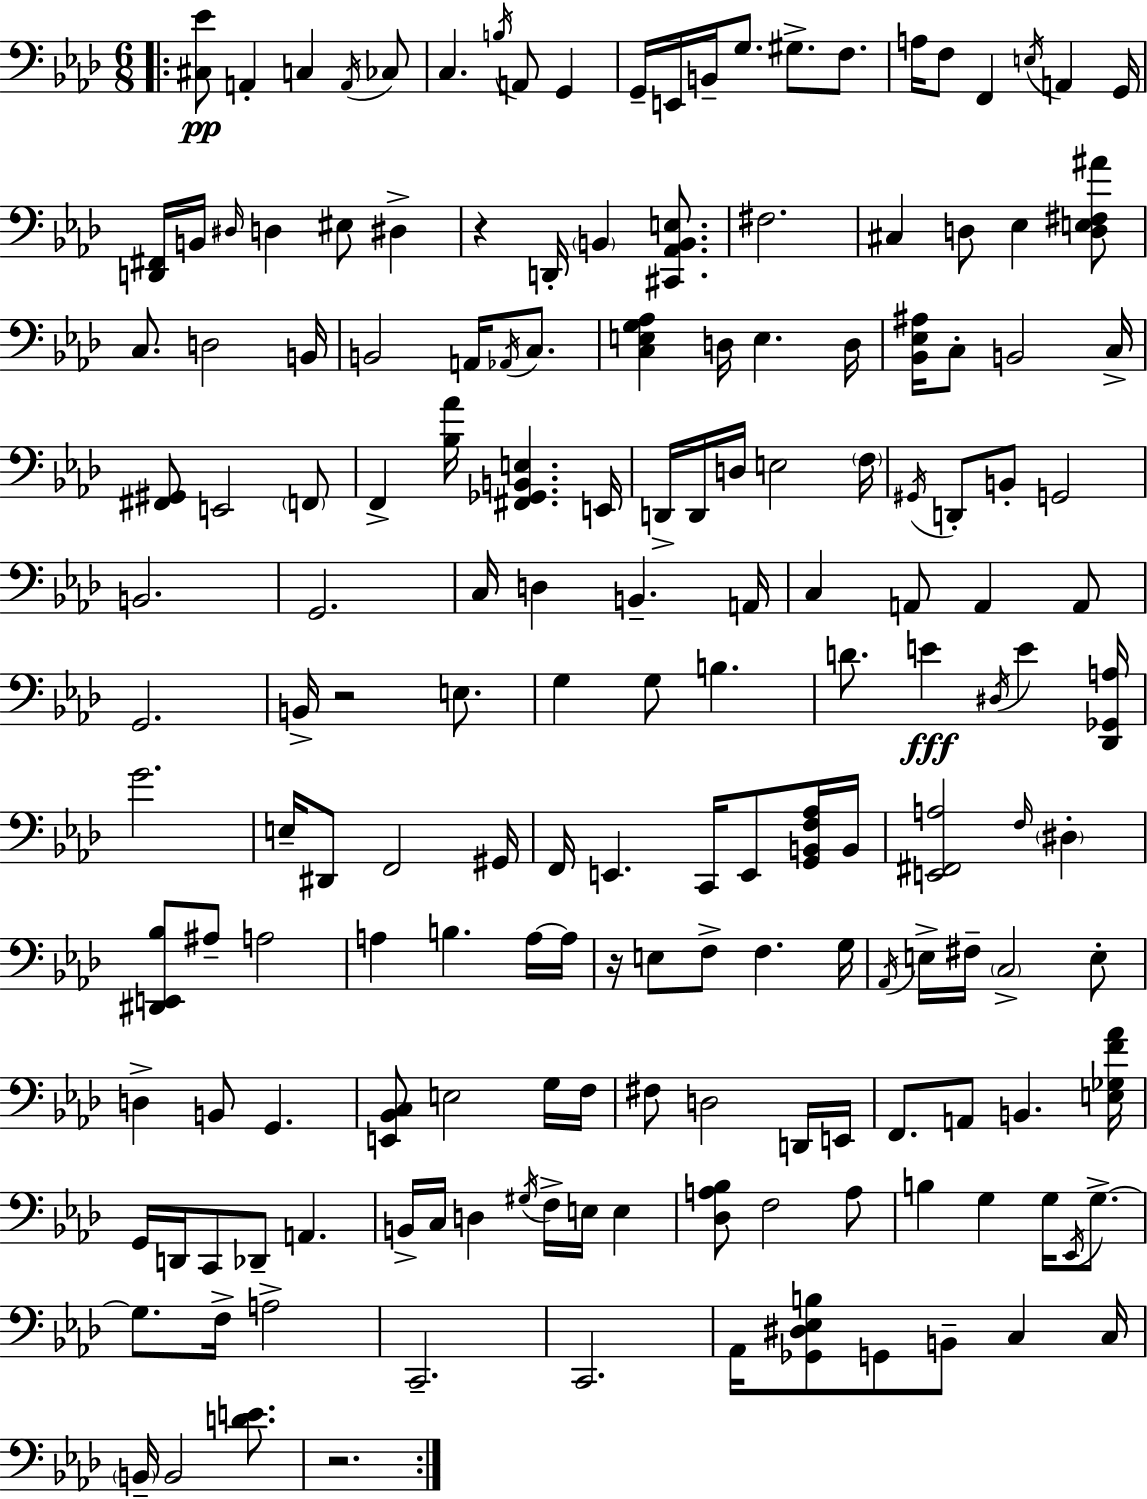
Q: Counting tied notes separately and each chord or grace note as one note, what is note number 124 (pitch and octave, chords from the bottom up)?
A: F3